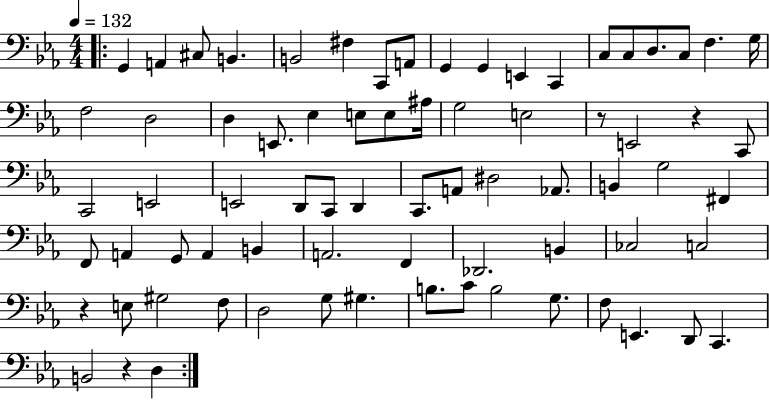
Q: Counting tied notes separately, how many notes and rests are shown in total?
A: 74